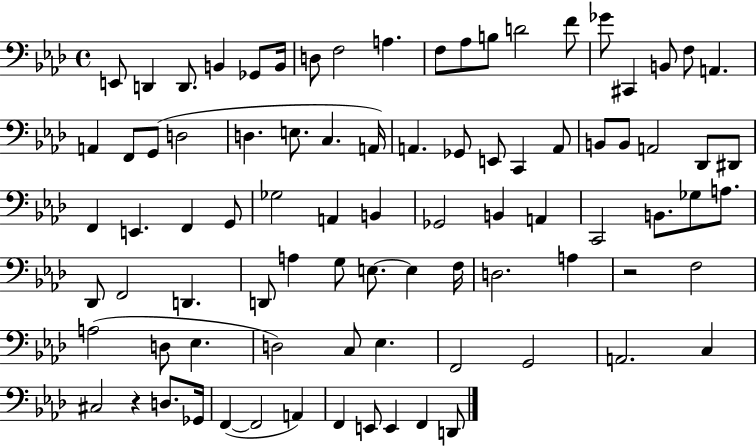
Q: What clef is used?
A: bass